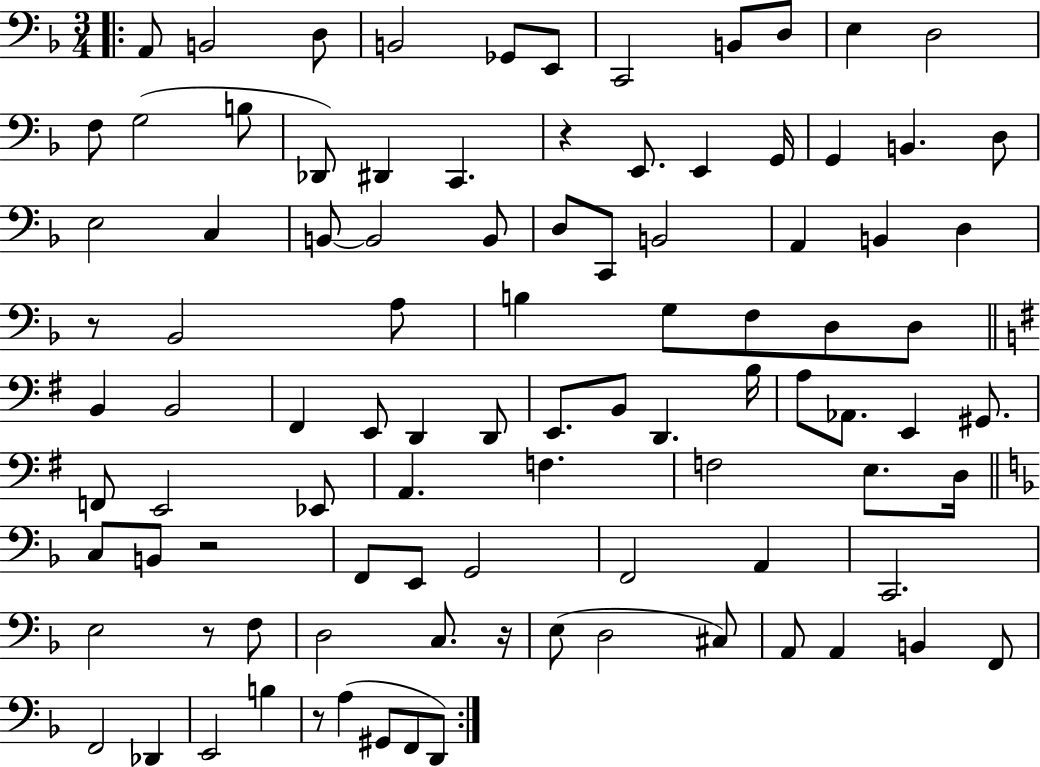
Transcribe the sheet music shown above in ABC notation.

X:1
T:
M:3/4
L:1/8
K:F clef=bass
|: A,, =B,,4 D, | =B,,4 _G,, E,, | C,,4 =B,, D, | E,2 D,4 |
F, (G,4 =B, | _D,,) ^D,,2 C,,3 | z2 E,,3/2 E,,2 G,,/2 | G,,2 =B,,3 D, |
E,4 C,2 | =B,,- =B,,4 =B,, | D, C,, =B,,4 | A,,2 =B,,2 D,2 |
z B,,4 A, | =B,2 G, F, D, D, ||
K:G clef=bass
B,,2 B,,4 | F,,2 E,, D,,2 D,, | E,,3/2 B,, D,,3 B,/2 | A, _A,,3/2 E,,2 ^G,,3/2 |
=F,, E,,4 _E,, | A,,3 =F,3 | =F,4 E,3/2 D,/2 ||
K:F clef=bass
C, =B,, z4 | F,, E,, G,,4 | F,,4 A,,2 | C,,6 |
E,4 z F, | D,4 C,3/2 z/2 | (E, D,4 ^C,) | A,, A,,2 =B,,2 F,, |
F,,4 _D,,2 | E,,4 =B,2 | z (A,2 ^G,, F,, D,,) :|